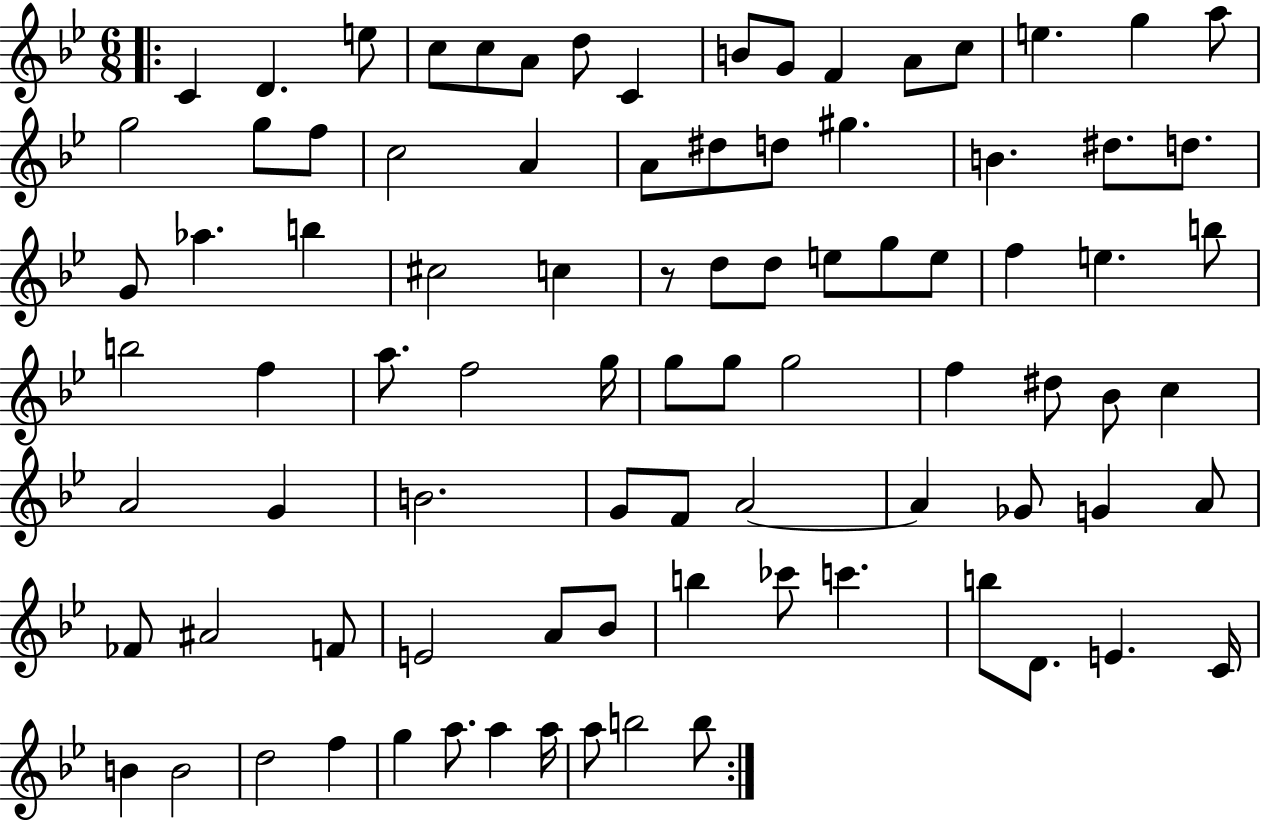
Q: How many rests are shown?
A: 1